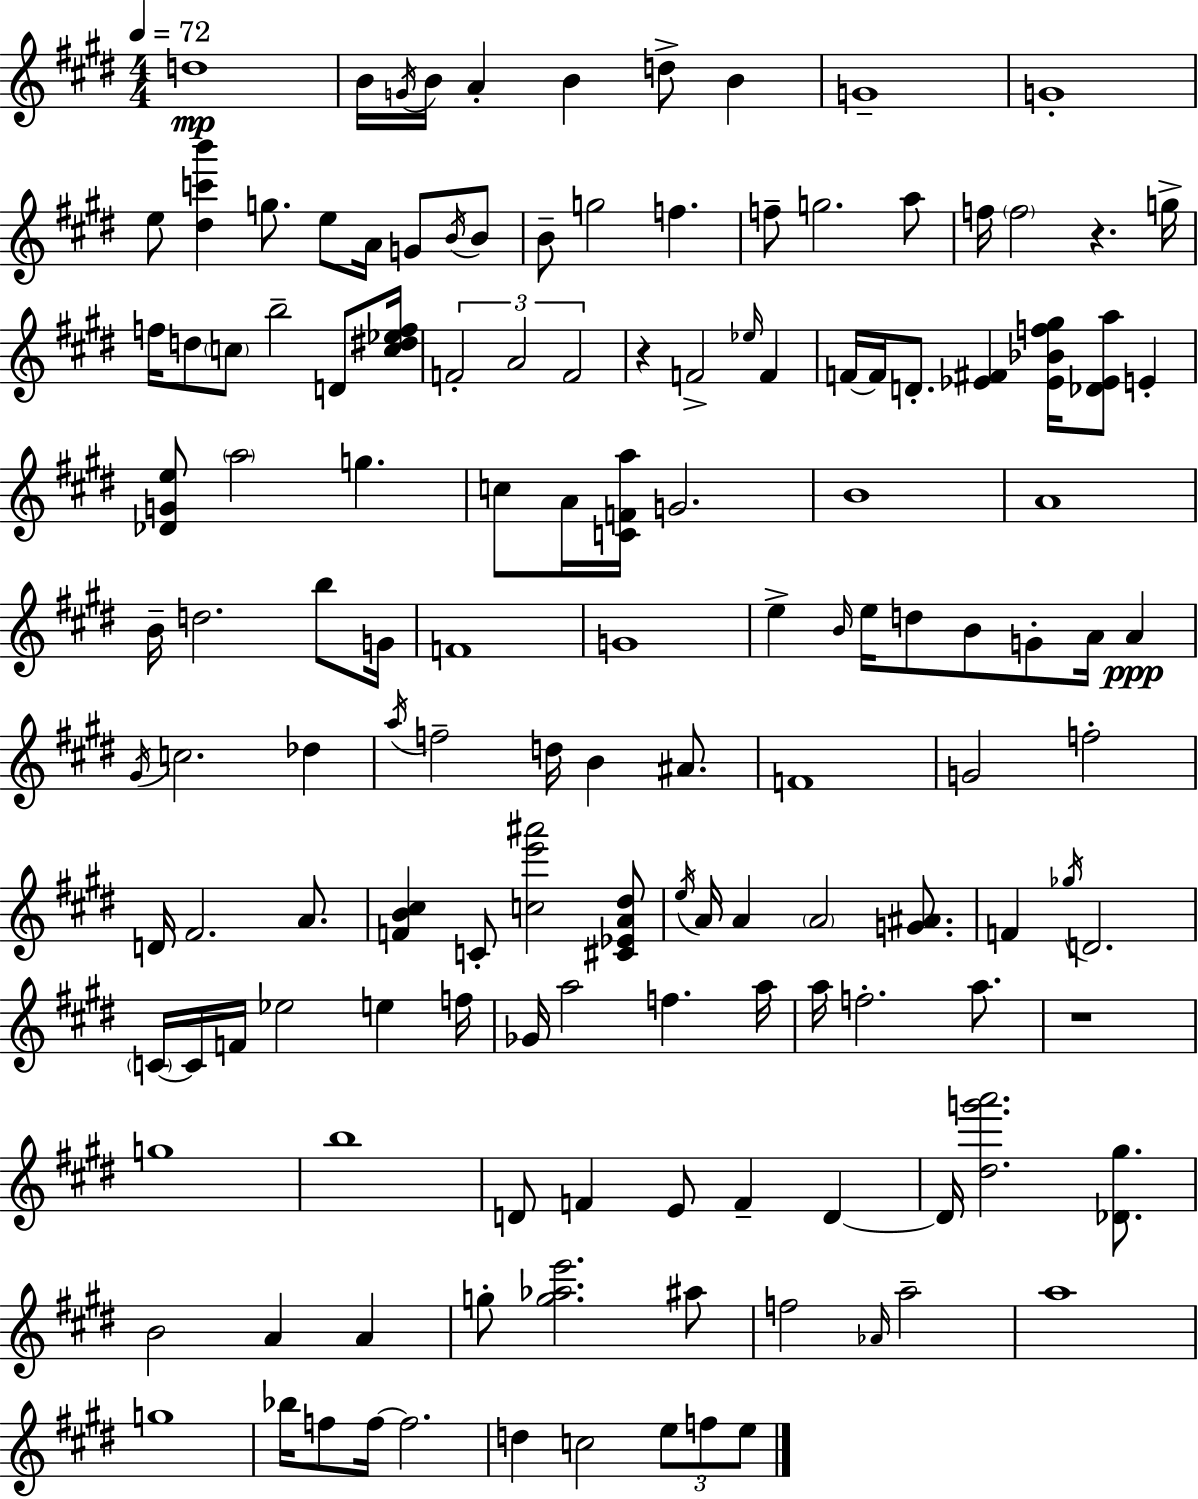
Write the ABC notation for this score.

X:1
T:
M:4/4
L:1/8
Q:1/4=72
K:E
!mp!=d8 | B/2 {/=G/2} B/2 .A2 B2 !accent!=d B2 | !tenuto!=G8 | .=G8 |
e [d=c'b']2 =g3/2 e A/2 =G {/B/2} B | !tenuto!B =g4 =f3 | !tenuto!=f =g6 a | =f/2 =f4 z3 !accent!=g/2 |
=f/2 =d =c !tenuto!b4 =D [=c^d_e=f]/2 | (3.=F4 A4 =F4 | z2 !accent!=F4 {_e/2} =F2 | =F/2- =F/2 .=D3/2 [_E^F]2 [_E_B=fg]/2 [_D_Ea] .=E2 |
[_D=Ge] a4 =g3 | =c A/2 [=C=Fa]/2 =G6 | B8 | A8 |
!tenuto!B/2 =d6 b =G/2 | =F8 | =G8 | !accent!e2 {B/2} e/2 =d B .=G A/2 !ppp!A2 |
{/G/2} =c6 _d2 | {/a/2} !tenuto!=f4 =d/2 B2 ^A3/2 | =F8 | =G4 .=f4 |
=D/2 F6 A3/2 | [=FBc]2 .=C [=ce'^a']4 [^C_E=Ad] | {/e/2} A/2 A2 A4 [=G^A]3/2 | =F2 {/_g/2} =D6 |
=C/2- =C/2 =F/2 _e4 =e2 =f/2 | _G/2 a4 =f3 a/2 | a/2 .=f6 a3/2 | z8 |
=g8 | b8 | =D =F2 E !tenuto!=F2 =D2- | =D/2 [^d=g'a']6 [_D^g]3/2 |
B4 A2 A2 | .=g [=g_ae']6 ^a | =f4 {_A/2} !tenuto!=a4 | a8 |
=g8 | _b/2 =f =f/2- =f6 | =d2 =c4 (3e =f e |]